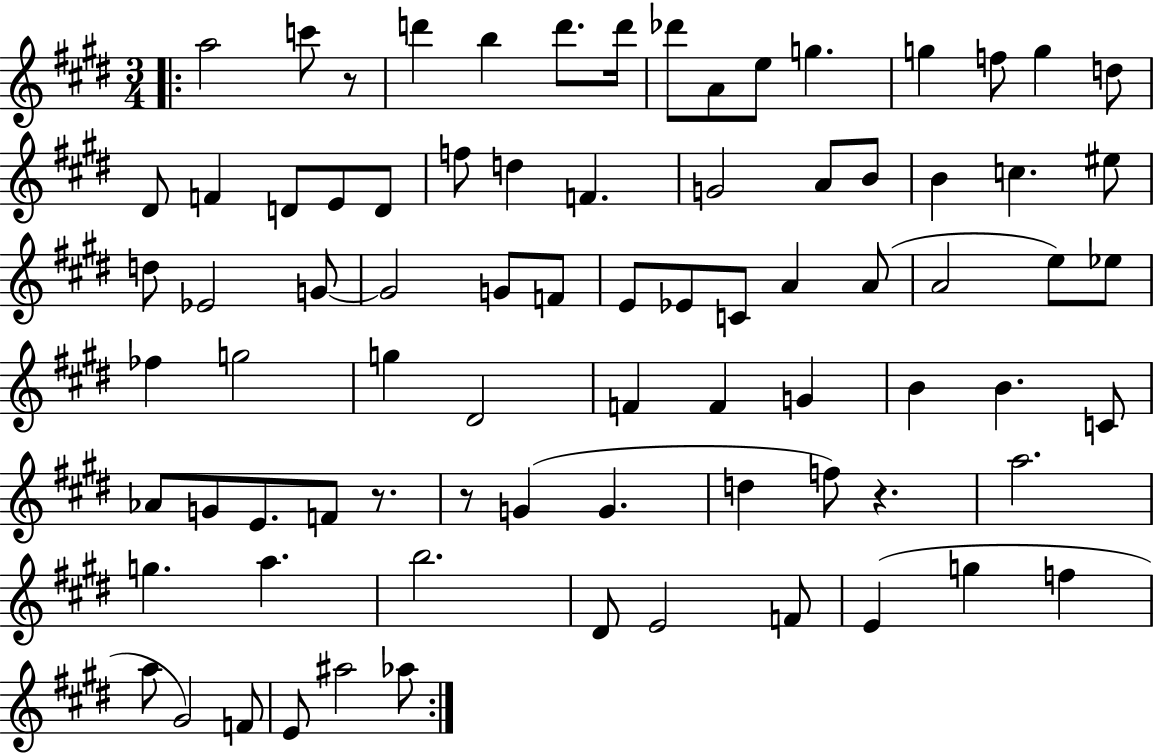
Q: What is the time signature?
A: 3/4